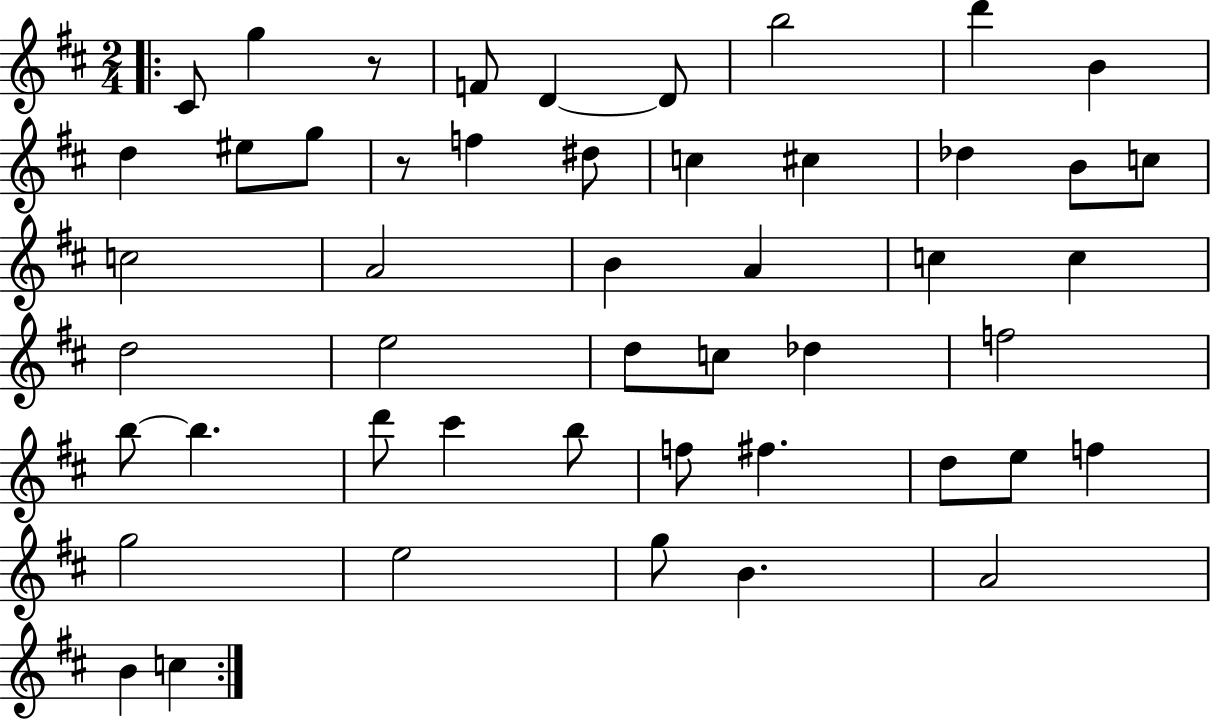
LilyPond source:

{
  \clef treble
  \numericTimeSignature
  \time 2/4
  \key d \major
  \repeat volta 2 { \bar ".|:" cis'8 g''4 r8 | f'8 d'4~ d'8 | b''2 | d'''4 b'4 | \break d''4 eis''8 g''8 | r8 f''4 dis''8 | c''4 cis''4 | des''4 b'8 c''8 | \break c''2 | a'2 | b'4 a'4 | c''4 c''4 | \break d''2 | e''2 | d''8 c''8 des''4 | f''2 | \break b''8~ b''4. | d'''8 cis'''4 b''8 | f''8 fis''4. | d''8 e''8 f''4 | \break g''2 | e''2 | g''8 b'4. | a'2 | \break b'4 c''4 | }
}